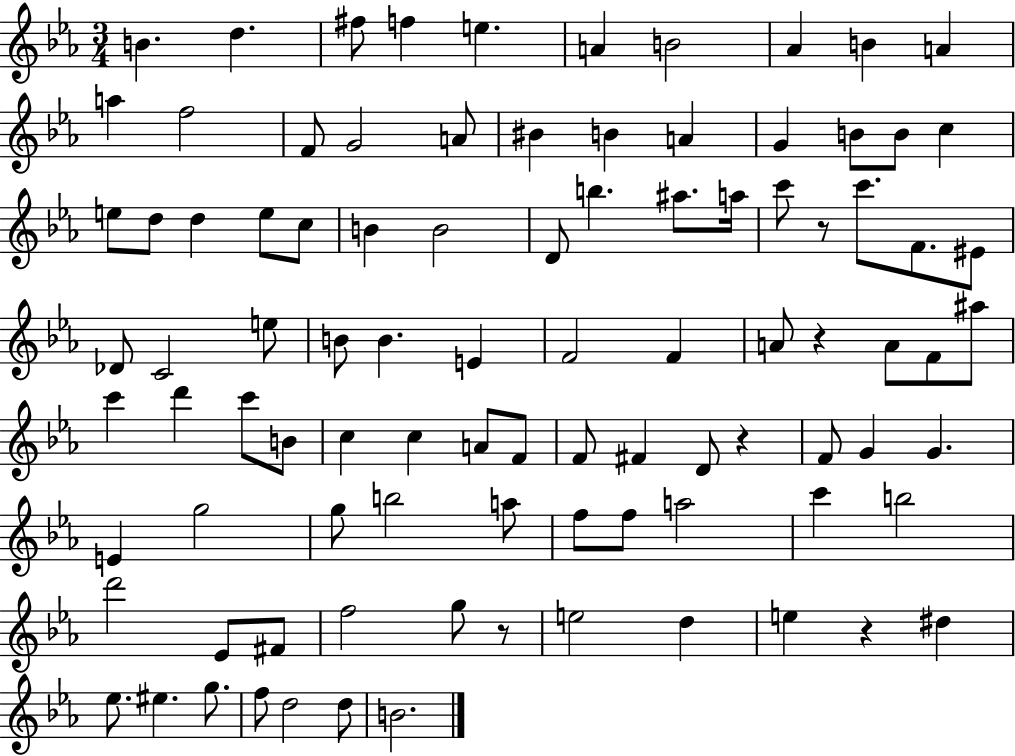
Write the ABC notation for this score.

X:1
T:
M:3/4
L:1/8
K:Eb
=B3 d3 | ^f =f2 =e3 | =A2 =B4 | A2 =B2 =A2 |
=a2 f4 | F G4 =A | ^B2 =B2 =A2 | G2 =B =B c2 |
=e d d2 =e c | =B2 =B4 | D =b3 ^a3/2 =a/2 | c' z c'3/2 F3/2 ^E |
_D C4 =e | =B =B3 =E2 | F4 F2 | =A z2 =A F ^a |
c'2 d'2 c' =B | c2 c2 =A F | F ^F2 D z2 | F G2 G3 |
=E2 g4 | g =b4 =a | f f =a4 | c'2 =b4 |
d'4 E ^F | f4 g z | =e4 d2 | =e2 z2 ^d2 |
e3/2 ^e3 g3/2 | f d4 d | =B6 |]